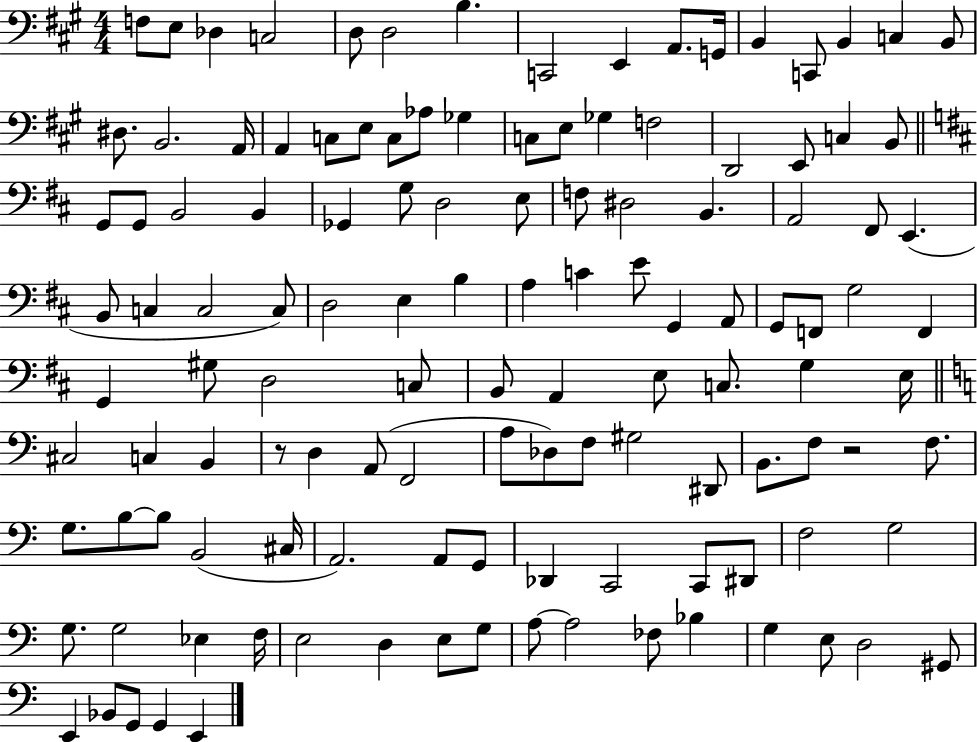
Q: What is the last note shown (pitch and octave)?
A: E2